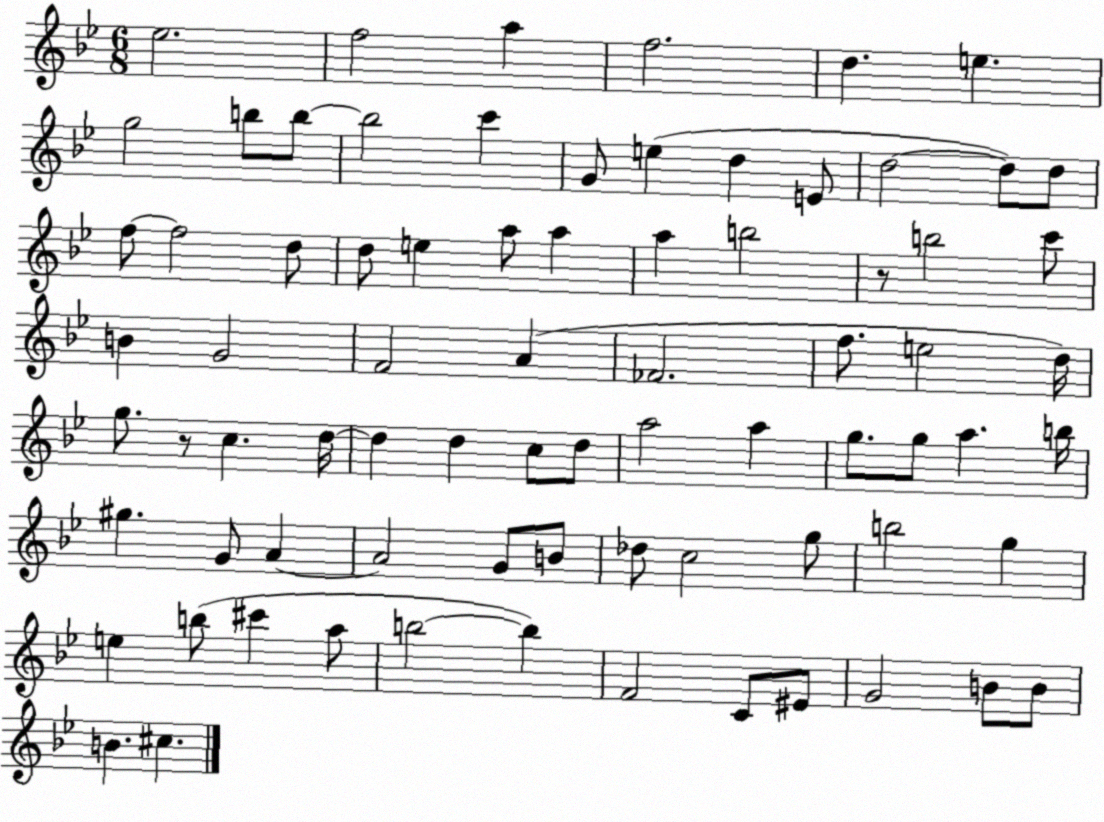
X:1
T:
M:6/8
L:1/8
K:Bb
e6 | f4 a2 | f6 | d3 =e3 |
g4 =b =b- | =b4 c'2 | G (=e2 d2 =E | d4- d) d |
f- f4 d | d =e2 a a2 | a2 =b4 | z =b4 c' |
=B2 G4 | F4 (A2 | _F6 | f3/2 =e4 d/2) |
g3/2 z c3 d/2- | d2 d2 c d | a4 a2 | g3/2 g a3 =b/2 |
^g3 =G A2- | A4 G =B | _d c4 g | =b4 g2 |
=e2 (=b ^c'2 a | =b4- =b2) | F4 C ^E | G4 =B =B |
=B3 ^c3 |]